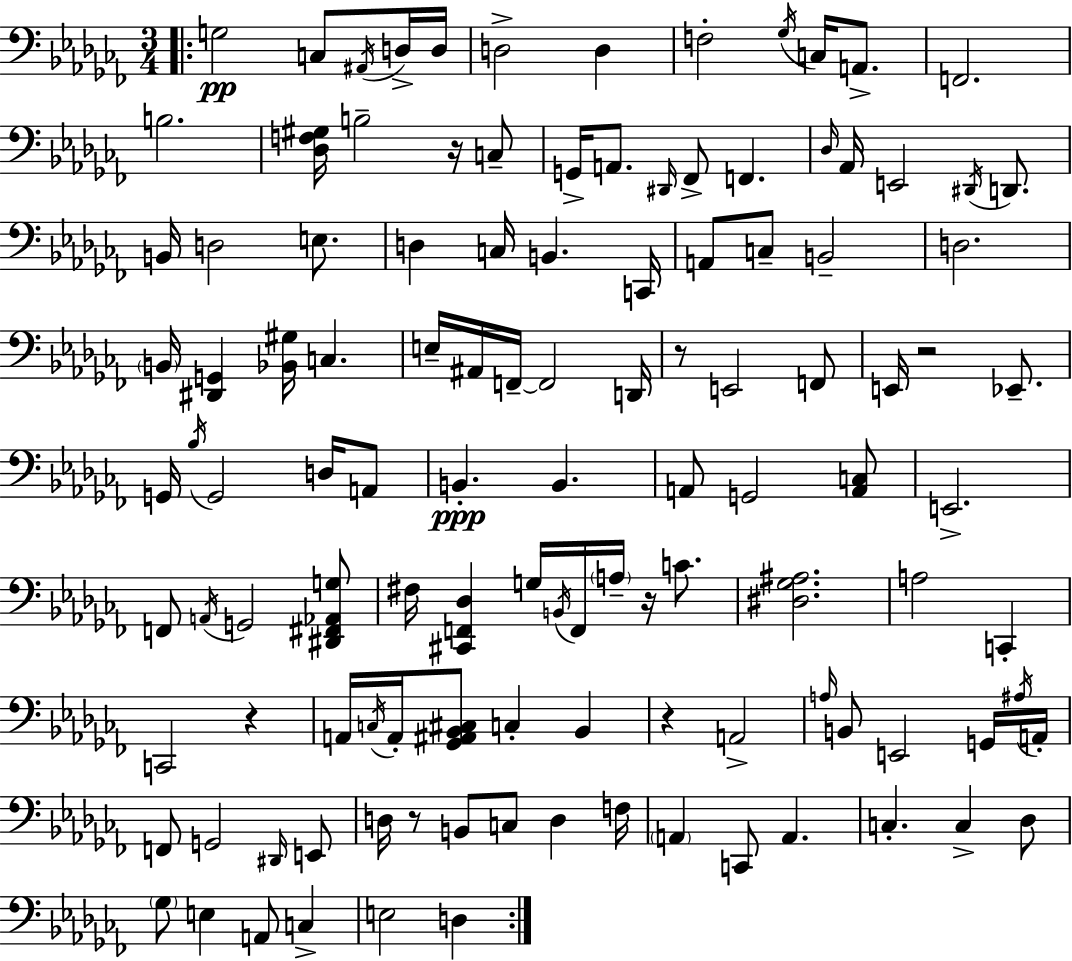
G3/h C3/e {A#2/s} D3/s D3/s D3/h D3/q F3/h {Gb3/s} C3/s A2/e. F2/h. B3/h. [Db3,F3,G#3]/s B3/h R/s C3/e G2/s A2/e. {D#2/s} Fb2/e F2/q. {Db3/s} Ab2/s E2/h {D#2/s} D2/e. B2/s D3/h E3/e. D3/q C3/s B2/q. C2/s A2/e C3/e B2/h D3/h. B2/s [D#2,G2]/q [Bb2,G#3]/s C3/q. E3/s A#2/s F2/s F2/h D2/s R/e E2/h F2/e E2/s R/h Eb2/e. G2/s {Bb3/s} G2/h D3/s A2/e B2/q. B2/q. A2/e G2/h [A2,C3]/e E2/h. F2/e {A2/s} G2/h [D#2,F#2,Ab2,G3]/e F#3/s [C#2,F2,Db3]/q G3/s {B2/s} F2/s A3/s R/s C4/e. [D#3,Gb3,A#3]/h. A3/h C2/q C2/h R/q A2/s {C3/s} A2/s [Gb2,A#2,Bb2,C#3]/e C3/q Bb2/q R/q A2/h {A3/s} B2/e E2/h G2/s {A#3/s} A2/s F2/e G2/h {D#2/s} E2/e D3/s R/e B2/e C3/e D3/q F3/s A2/q C2/e A2/q. C3/q. C3/q Db3/e Gb3/e E3/q A2/e C3/q E3/h D3/q